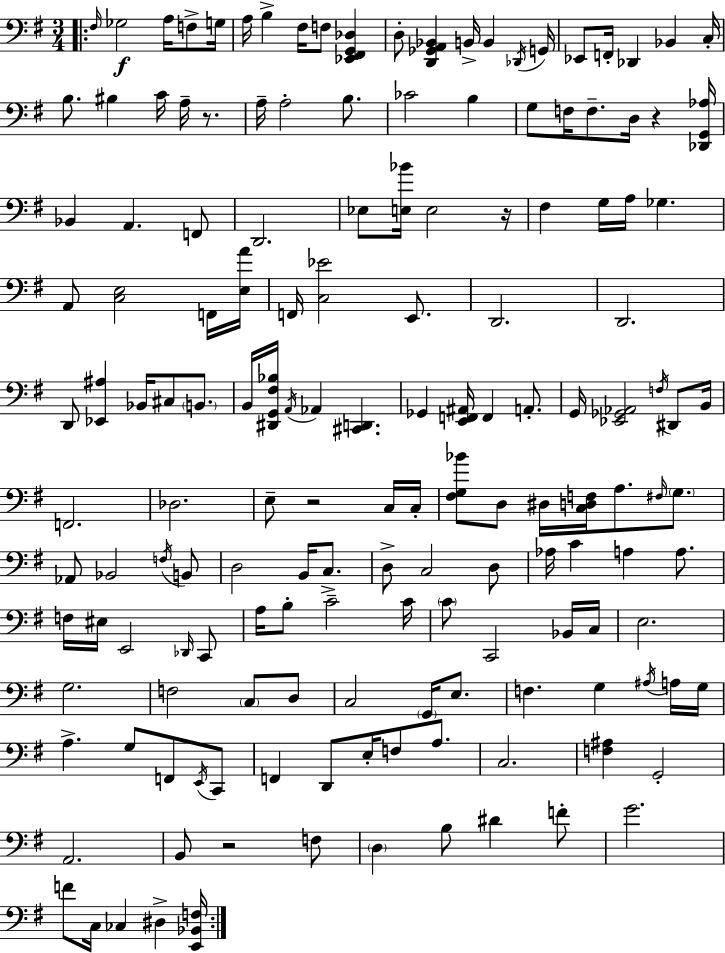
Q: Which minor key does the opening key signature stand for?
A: E minor